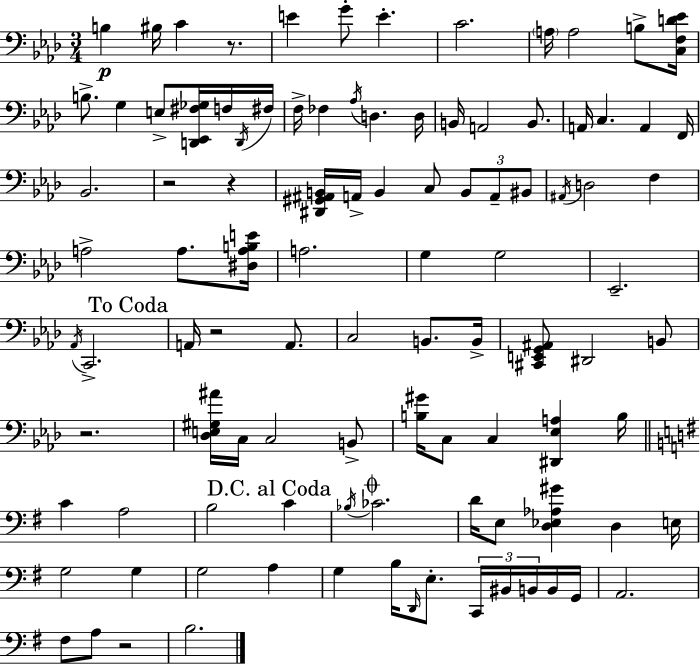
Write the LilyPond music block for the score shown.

{
  \clef bass
  \numericTimeSignature
  \time 3/4
  \key aes \major
  b4\p bis16 c'4 r8. | e'4 g'8-. e'4.-. | c'2. | \parenthesize a16 a2 b8-> <c f d' ees'>16 | \break b8.-> g4 e8-> <d, ees, fis ges>16 f16 \acciaccatura { d,16 } fis16 | f16-> fes4 \acciaccatura { aes16 } d4. d16 | b,16 a,2 b,8. | a,16 c4. a,4 f,16 | \break bes,2. | r2 r4 | <dis, gis, ais, b,>16 a,16-> b,4 c8 \tuplet 3/2 { b,8 a,8-- bis,8 } | \acciaccatura { ais,16 } d2 f4 | \break a2-> a8. <dis a b e'>16 | a2. | g4 g2 | ees,2.-- | \break \acciaccatura { aes,16 } c,2.-> | \once \override Score.RehearsalMark.break-visibility = #begin-of-line-invisible \once \override Score.RehearsalMark.self-alignment-X = #RIGHT \mark "To Coda" a,16 r2 a,8. | c2 b,8. b,16-> | <cis, e, g, ais,>8 dis,2 b,8 | \break r2. | <des e gis ais'>16 c16 c2 b,8-> | <b gis'>16 c8 c4 <dis, ees a>4 b16 | \bar "||" \break \key g \major c'4 a2 | b2 c'4 | \once \override Score.RehearsalMark.break-visibility = #begin-of-line-invisible \once \override Score.RehearsalMark.self-alignment-X = #RIGHT \mark "D.C. al Coda" \acciaccatura { bes16 } <>^\markup { \musicglyph "scripts.coda" } ces'2. | d'16 e8 <d ees aes gis'>4 d4 e16 | \break g2 g4 | g2 a4 | g4 b16 \grace { d,16 } e8.-. \tuplet 3/2 { c,16 bis,16 b,16 } b,16 g,16 | a,2. | \break fis8 a8 r2 | b2. | \bar "|."
}